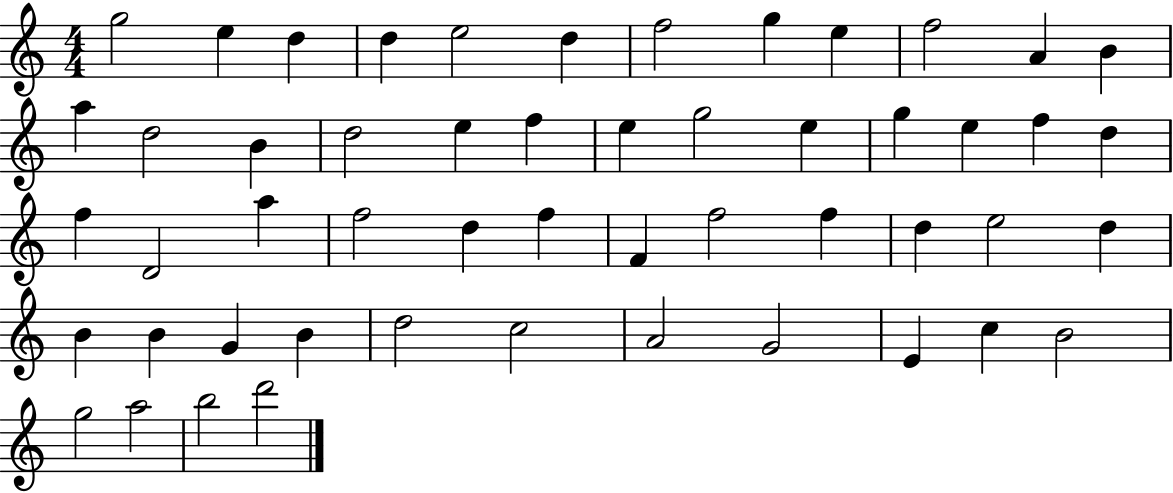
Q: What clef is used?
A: treble